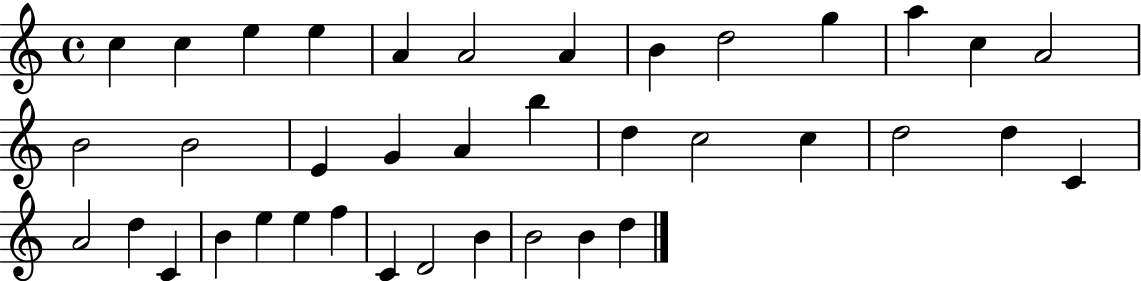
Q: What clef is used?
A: treble